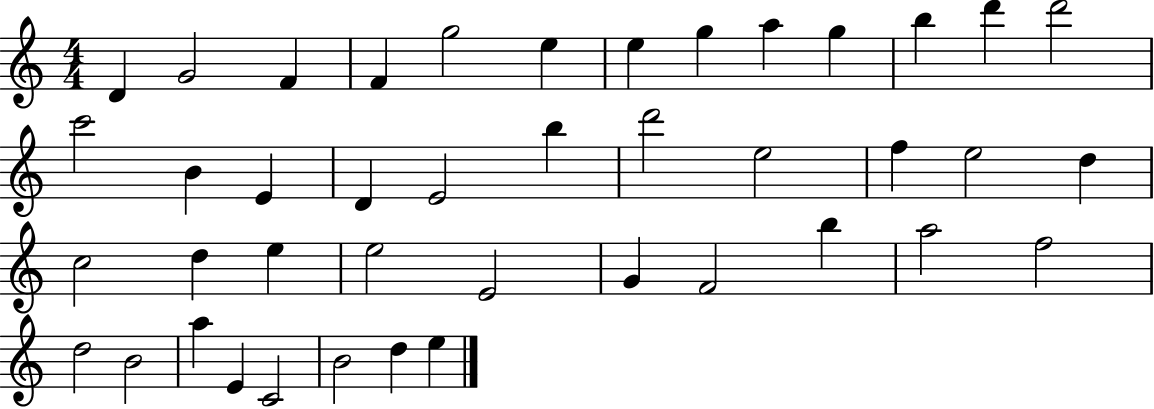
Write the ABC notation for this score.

X:1
T:
M:4/4
L:1/8
K:C
D2 G4 F2 | F2 g4 e2 | e2 g2 a2 g2 | b2 d'2 d'4 |
c'4 B2 E2 | D2 E4 b2 | d'4 e4 | f2 e4 d2 |
c4 d2 e2 | e4 E4 | G2 F4 b2 | a4 f4 |
d4 B4 | a2 E2 C4 | B4 d2 e2 |]